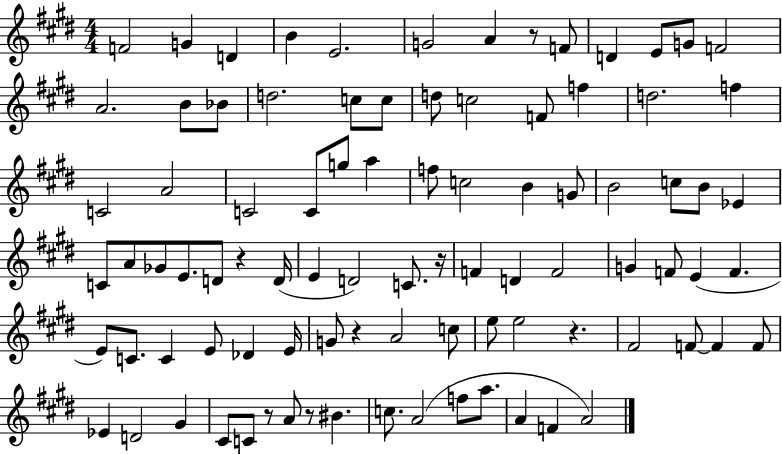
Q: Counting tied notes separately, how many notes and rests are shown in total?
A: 90